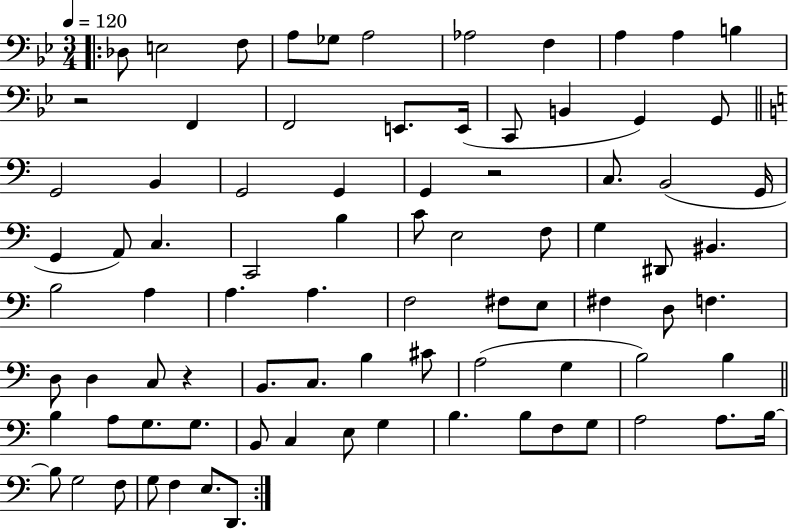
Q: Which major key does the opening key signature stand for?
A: Bb major